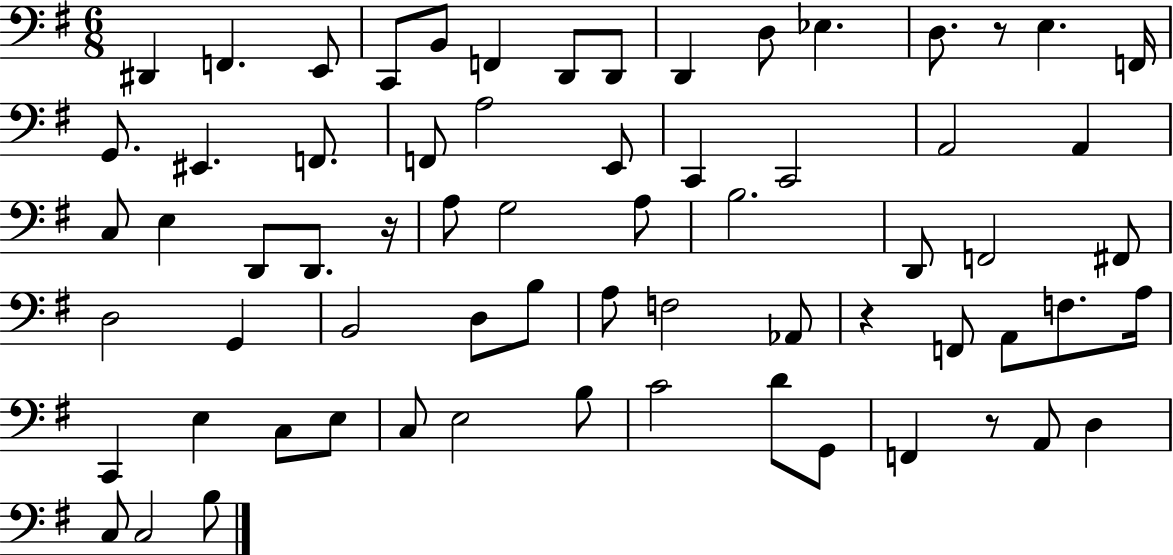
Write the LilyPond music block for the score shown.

{
  \clef bass
  \numericTimeSignature
  \time 6/8
  \key g \major
  dis,4 f,4. e,8 | c,8 b,8 f,4 d,8 d,8 | d,4 d8 ees4. | d8. r8 e4. f,16 | \break g,8. eis,4. f,8. | f,8 a2 e,8 | c,4 c,2 | a,2 a,4 | \break c8 e4 d,8 d,8. r16 | a8 g2 a8 | b2. | d,8 f,2 fis,8 | \break d2 g,4 | b,2 d8 b8 | a8 f2 aes,8 | r4 f,8 a,8 f8. a16 | \break c,4 e4 c8 e8 | c8 e2 b8 | c'2 d'8 g,8 | f,4 r8 a,8 d4 | \break c8 c2 b8 | \bar "|."
}